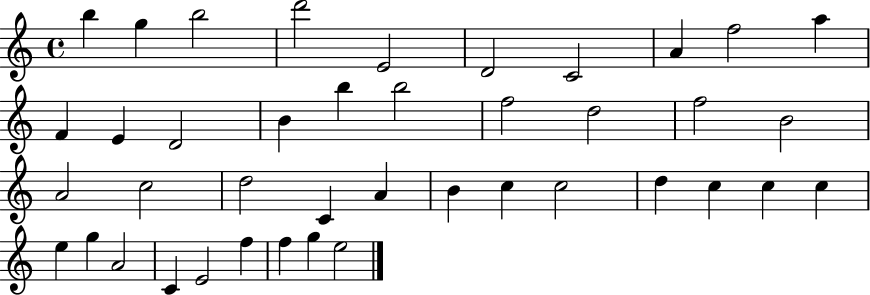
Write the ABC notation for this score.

X:1
T:
M:C
L:1/8
K:C
b2 g2 b4 | d'4 E4 | D4 C4 | A2 f4 a2 |
F2 E2 D4 | B2 b2 b4 | f4 d4 | f4 B4 |
A4 c4 | d4 C2 A2 | B2 c2 c4 | d2 c2 c2 c2 |
e2 g2 A4 | C2 E4 f2 | f2 g2 e4 |]